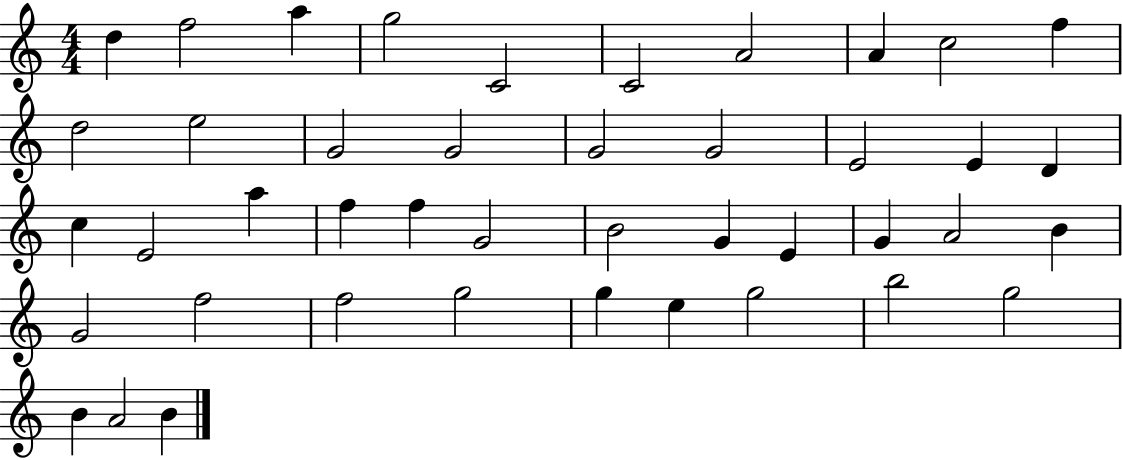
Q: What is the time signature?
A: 4/4